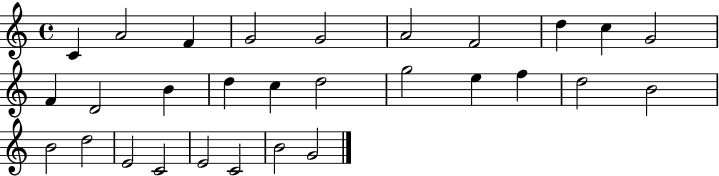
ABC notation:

X:1
T:
M:C
L:1/8
K:C
C2 A4 F2 | G4 G4 | A4 F4 | d2 c2 G4 |
F2 D4 B2 | d2 c2 d4 | g4 e2 f2 | d4 B4 |
B4 d4 | E4 C4 | E4 C4 | B4 G4 |]